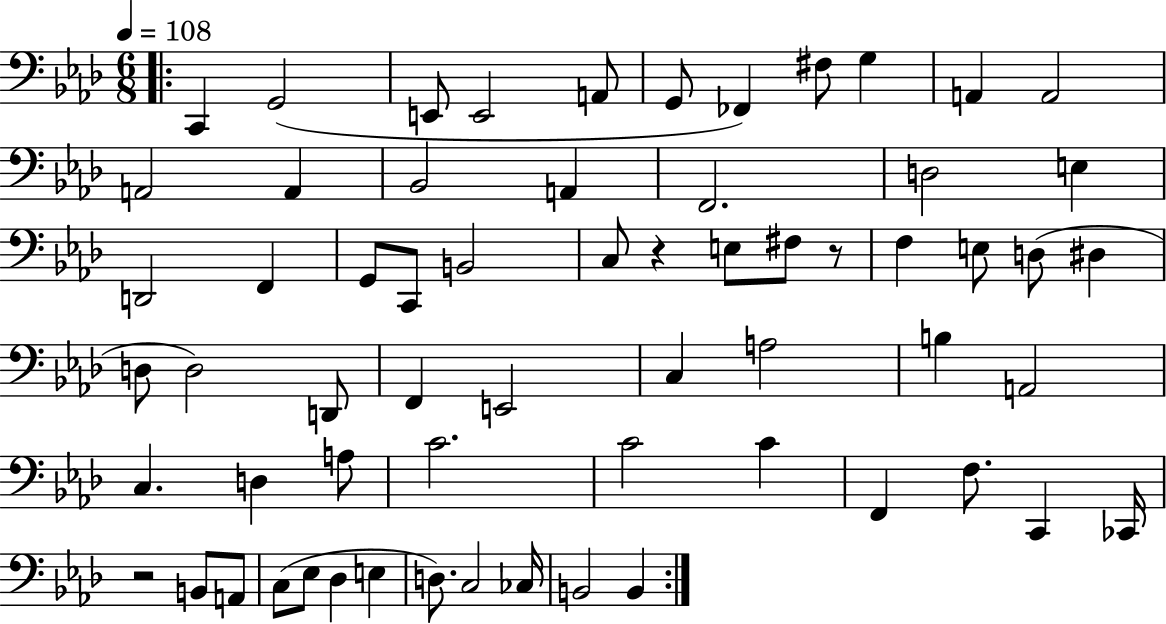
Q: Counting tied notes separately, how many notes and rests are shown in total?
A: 63